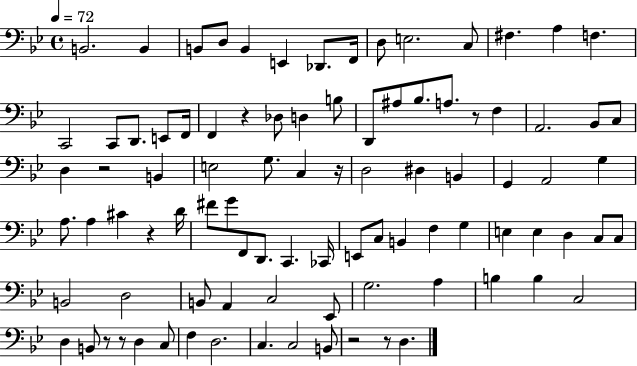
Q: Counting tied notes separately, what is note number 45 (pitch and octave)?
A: C#4